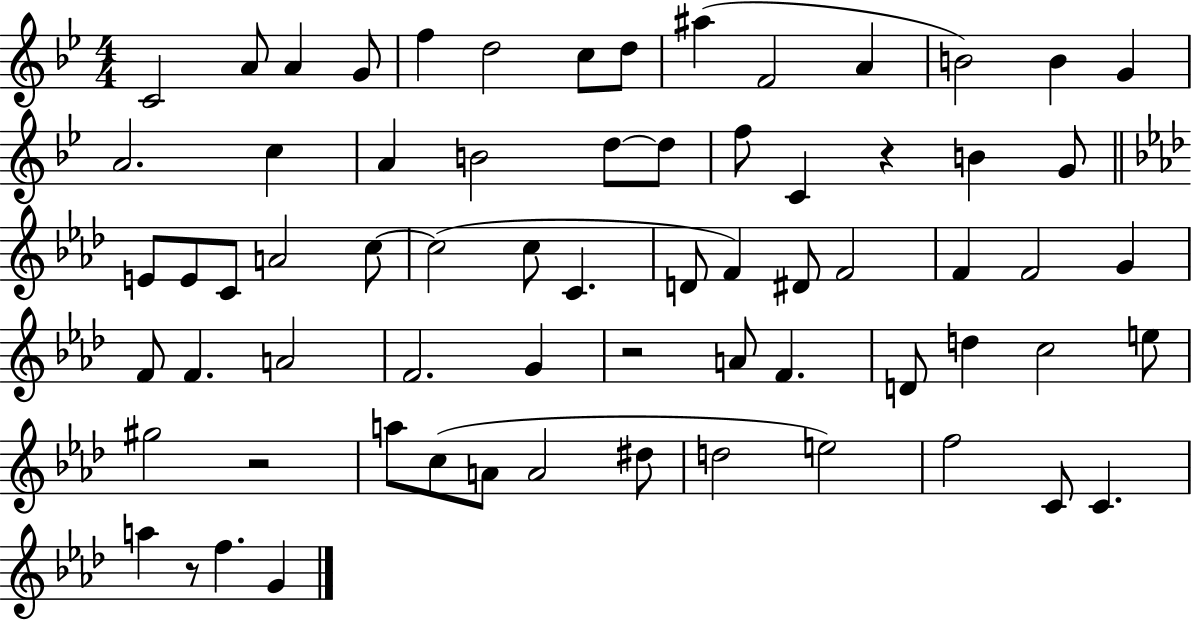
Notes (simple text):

C4/h A4/e A4/q G4/e F5/q D5/h C5/e D5/e A#5/q F4/h A4/q B4/h B4/q G4/q A4/h. C5/q A4/q B4/h D5/e D5/e F5/e C4/q R/q B4/q G4/e E4/e E4/e C4/e A4/h C5/e C5/h C5/e C4/q. D4/e F4/q D#4/e F4/h F4/q F4/h G4/q F4/e F4/q. A4/h F4/h. G4/q R/h A4/e F4/q. D4/e D5/q C5/h E5/e G#5/h R/h A5/e C5/e A4/e A4/h D#5/e D5/h E5/h F5/h C4/e C4/q. A5/q R/e F5/q. G4/q